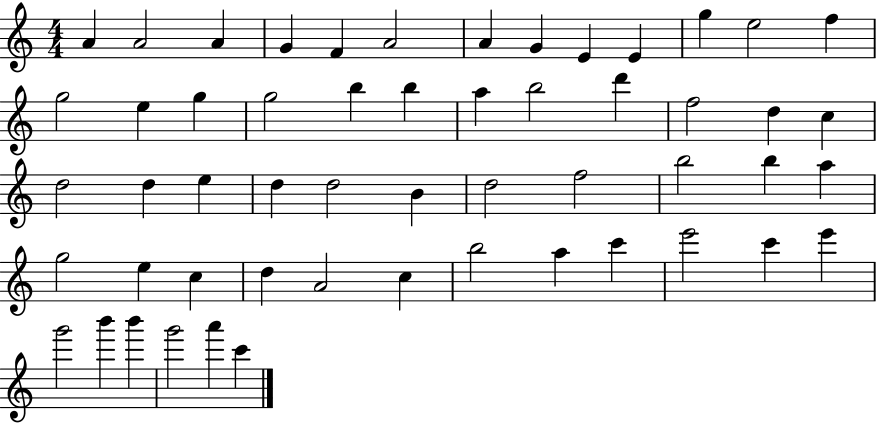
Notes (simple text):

A4/q A4/h A4/q G4/q F4/q A4/h A4/q G4/q E4/q E4/q G5/q E5/h F5/q G5/h E5/q G5/q G5/h B5/q B5/q A5/q B5/h D6/q F5/h D5/q C5/q D5/h D5/q E5/q D5/q D5/h B4/q D5/h F5/h B5/h B5/q A5/q G5/h E5/q C5/q D5/q A4/h C5/q B5/h A5/q C6/q E6/h C6/q E6/q G6/h B6/q B6/q G6/h A6/q C6/q